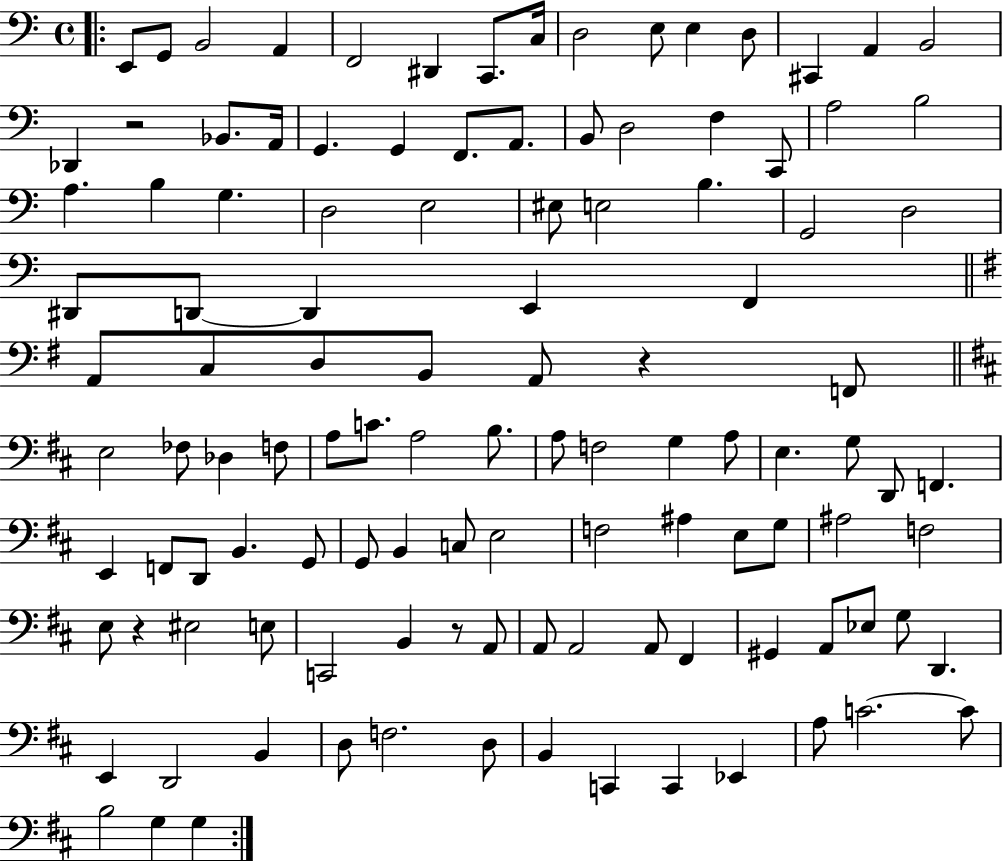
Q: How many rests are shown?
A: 4